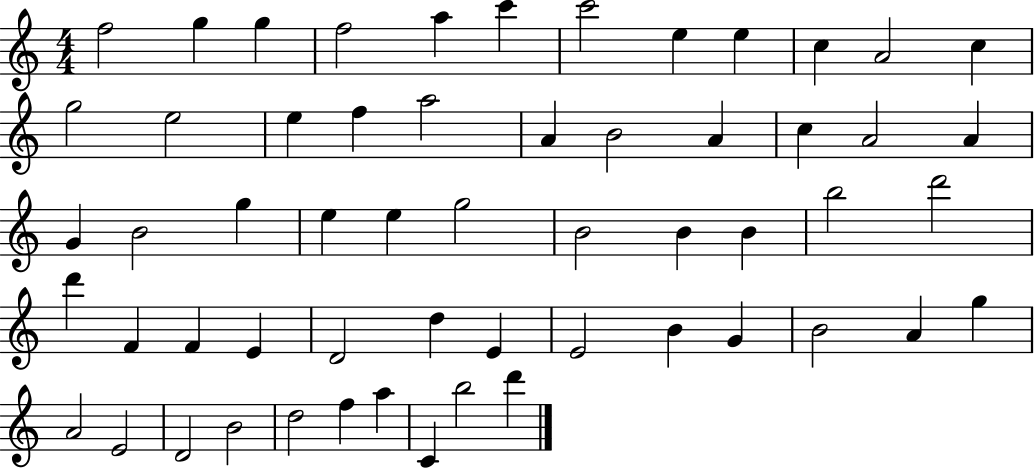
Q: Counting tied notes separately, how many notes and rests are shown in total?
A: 57